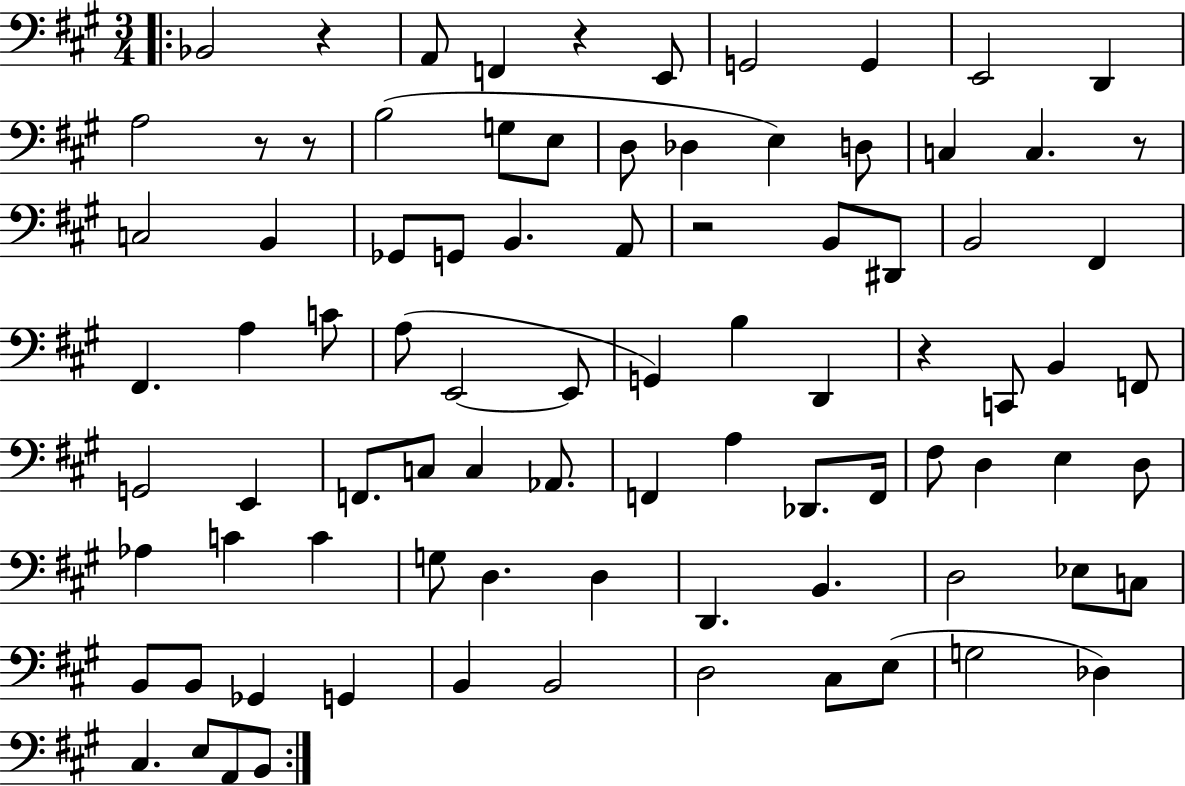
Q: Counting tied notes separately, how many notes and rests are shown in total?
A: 87